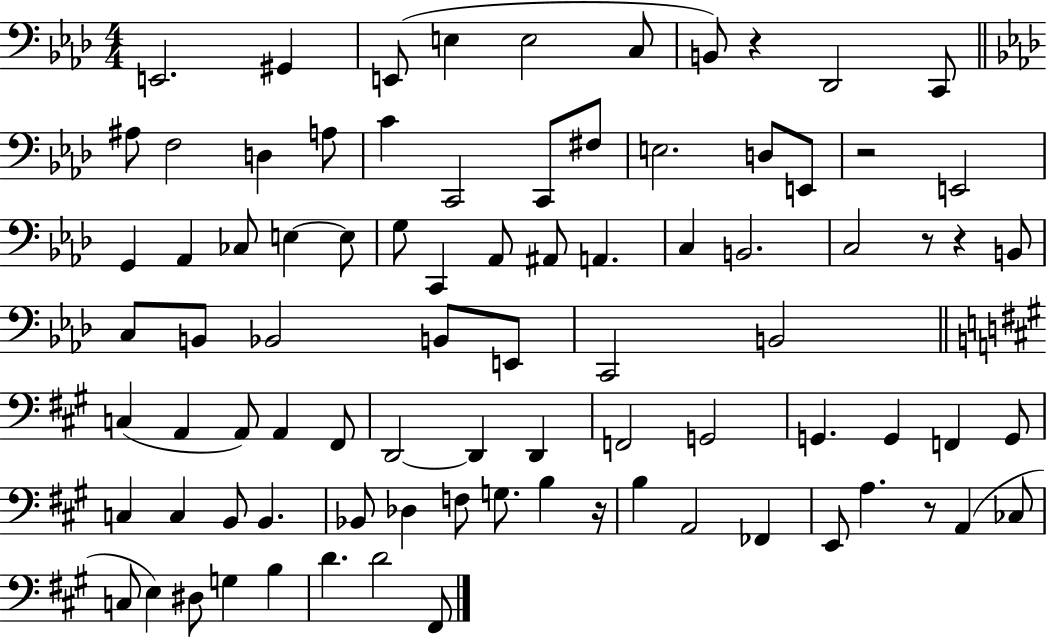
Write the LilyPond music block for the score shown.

{
  \clef bass
  \numericTimeSignature
  \time 4/4
  \key aes \major
  e,2. gis,4 | e,8( e4 e2 c8 | b,8) r4 des,2 c,8 | \bar "||" \break \key aes \major ais8 f2 d4 a8 | c'4 c,2 c,8 fis8 | e2. d8 e,8 | r2 e,2 | \break g,4 aes,4 ces8 e4~ e8 | g8 c,4 aes,8 ais,8 a,4. | c4 b,2. | c2 r8 r4 b,8 | \break c8 b,8 bes,2 b,8 e,8 | c,2 b,2 | \bar "||" \break \key a \major c4( a,4 a,8) a,4 fis,8 | d,2~ d,4 d,4 | f,2 g,2 | g,4. g,4 f,4 g,8 | \break c4 c4 b,8 b,4. | bes,8 des4 f8 g8. b4 r16 | b4 a,2 fes,4 | e,8 a4. r8 a,4( ces8 | \break c8 e4) dis8 g4 b4 | d'4. d'2 fis,8 | \bar "|."
}